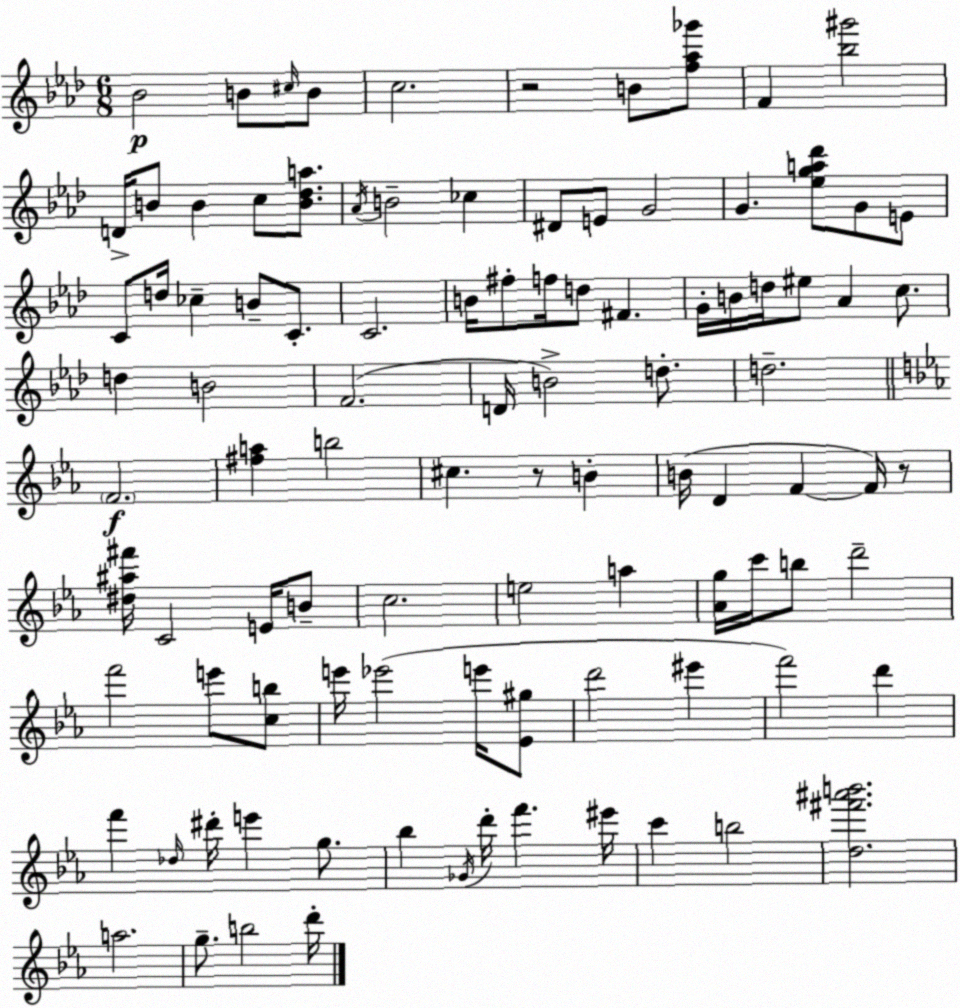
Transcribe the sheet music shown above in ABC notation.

X:1
T:
M:6/8
L:1/8
K:Ab
!p!B4 =B {^c/2} =B | c6 | z4 =B [fa_g'] | F2 [b^g']4 |
!accent!=D/2 =B =B2 c [=B_d=a]3/2 | {/A/2} !tenuto!=B4 _c2 | ^D =E G4 | G3 [eg=ad'] G =E |
C =d/2 !tenuto!_c2 !tenuto!=B .=C3/2 | C6 | =B/2 .^f =f/2 =d ^F3 | .G/2 =B/2 =d/2 ^e A2 c3/2 |
=d2 =B4 | (F6 | =D/2 !accent!=B4) .=d3/2 | !tenuto!=d6 ||
K:Eb
!f!F6 | [^f=a]2 =b4 | ^c3 z .=B2 | (=B/2 D2 F2- F/2) z |
[^d^a^f']/2 C4 =E/2 !tenuto!=B | c6 | =e4 =a2 | [Ag]/2 c'/2 =b !tenuto!d'4 |
f'4 =e' [c=b] | =e'/2 (_e'4 =e'/2 [_E^g] | d'4 ^e'2 | f'4) d'2 |
f'2 {_d/2} .^d'/2 =e'2 g3/2 | b2 {/_G/2} .d'/2 f'3 ^e'/2 | c'2 =b4 | [d^f'^a'=b']6 |
=a6 | !tenuto!g3/2 =b4 .d'/2 |]